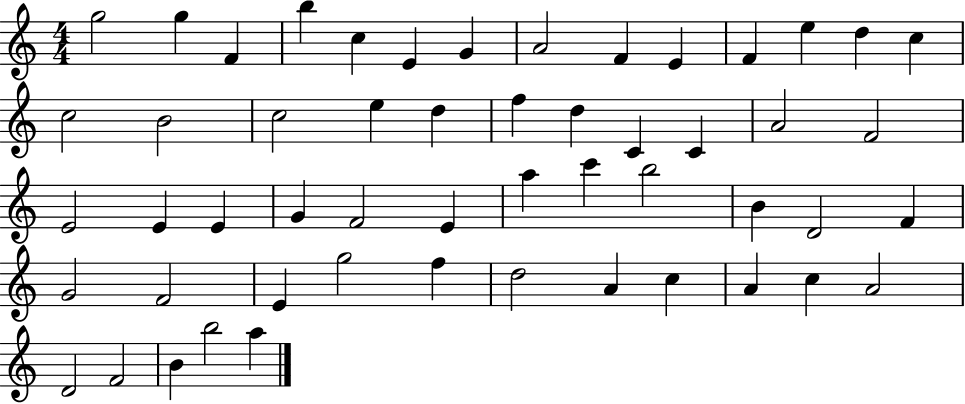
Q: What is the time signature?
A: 4/4